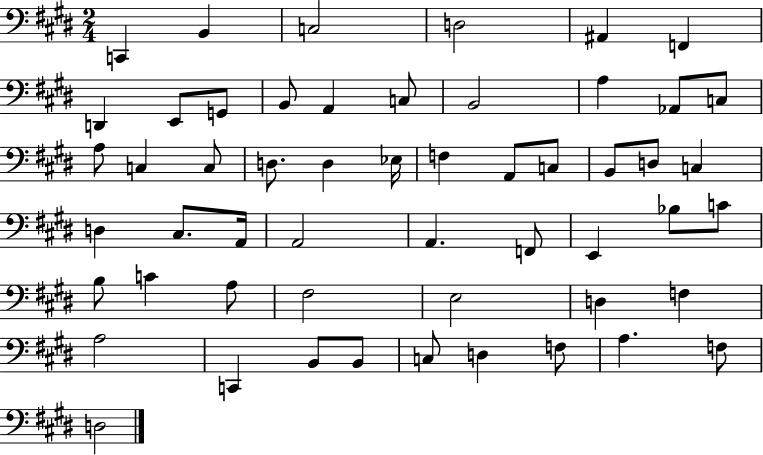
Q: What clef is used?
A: bass